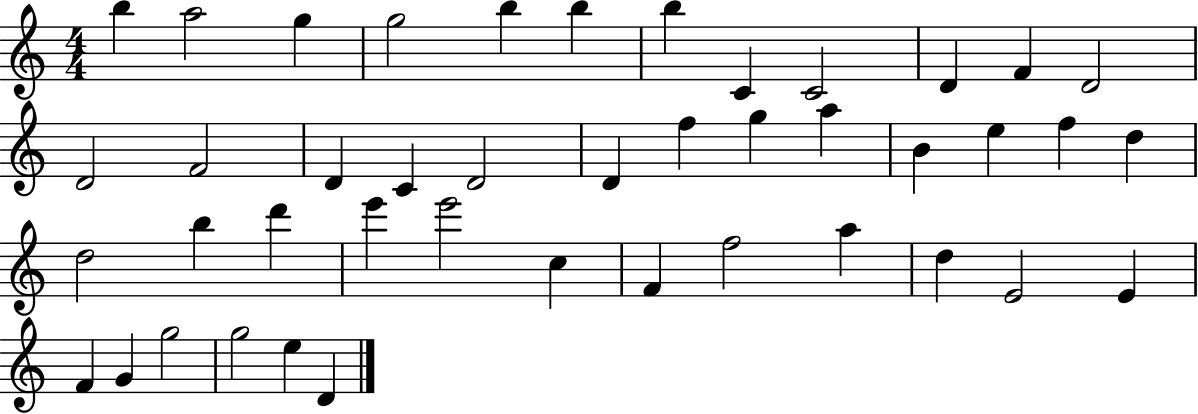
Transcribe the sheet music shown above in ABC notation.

X:1
T:
M:4/4
L:1/8
K:C
b2 a4 g2 | g4 b2 b2 | b2 C2 C4 | D2 F2 D4 |
D4 F4 | D2 C2 D4 | D2 f2 g2 a2 | B2 e2 f2 d2 |
d4 b2 d'2 | e'2 e'4 c2 | F2 f4 a2 | d2 E4 E2 |
F2 G2 g4 | g4 e2 D2 |]